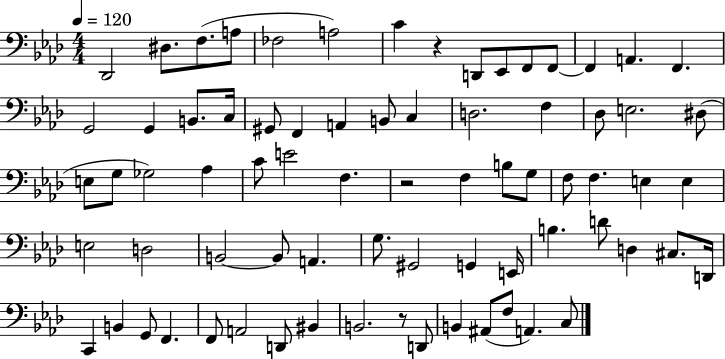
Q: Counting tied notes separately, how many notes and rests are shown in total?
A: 74